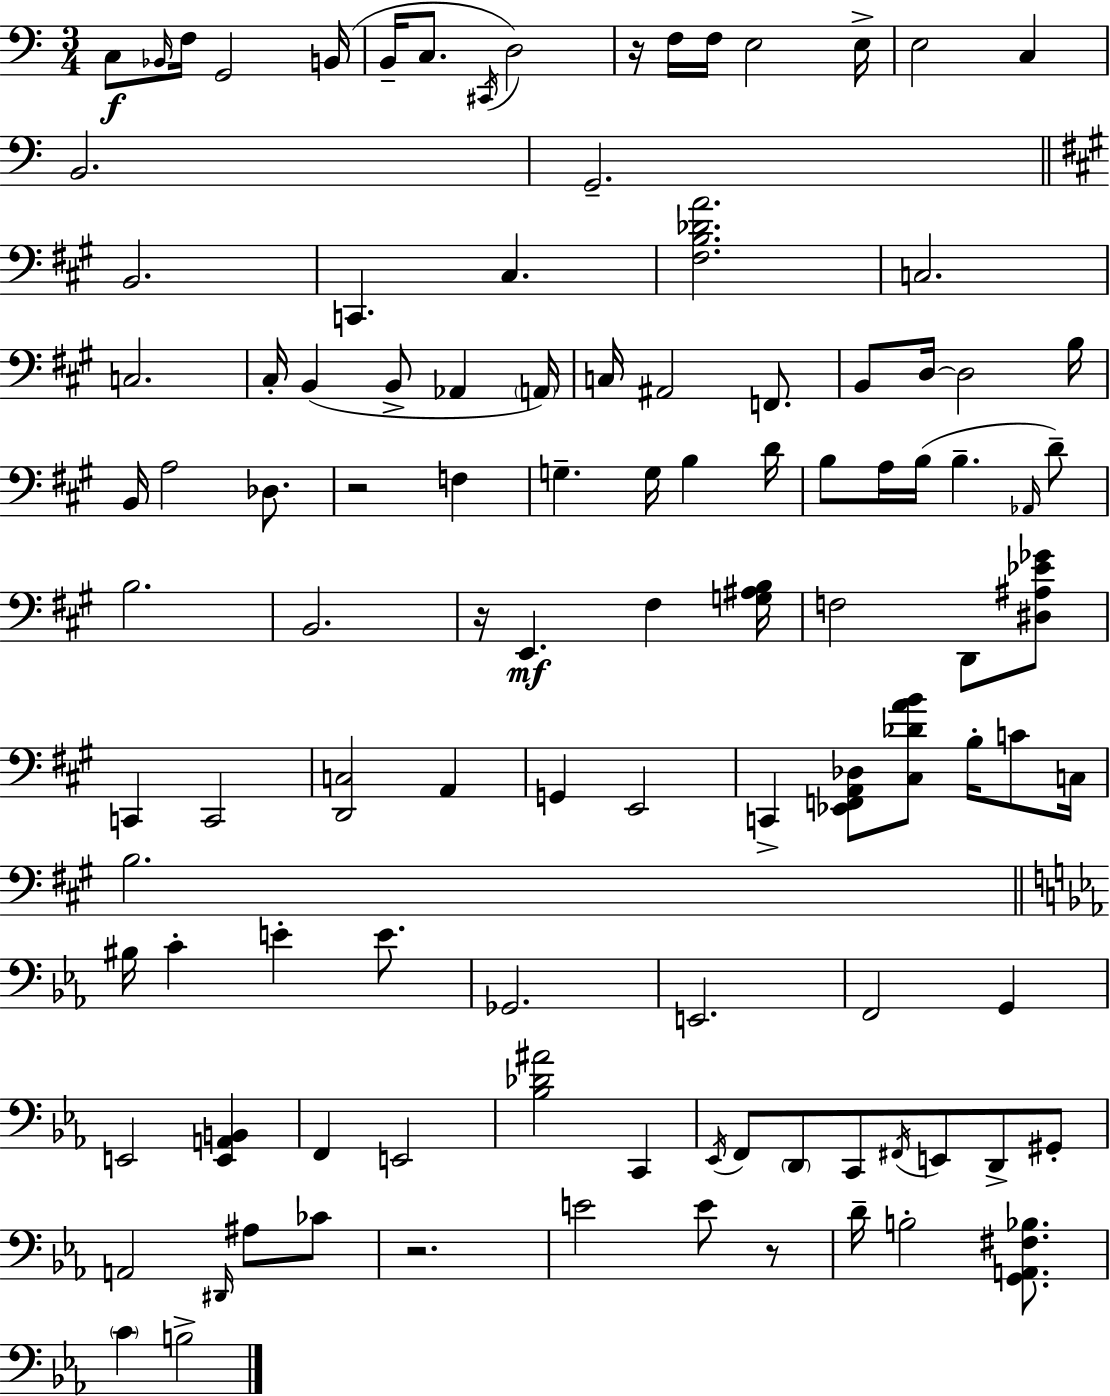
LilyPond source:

{
  \clef bass
  \numericTimeSignature
  \time 3/4
  \key c \major
  c8\f \grace { bes,16 } f16 g,2 b,16( | b,16-- c8. \acciaccatura { cis,16 }) d2 | r16 f16 f16 e2 e16-> | e2 c4 | \break b,2. | g,2.-- | \bar "||" \break \key a \major b,2. | c,4. cis4. | <fis b des' a'>2. | c2. | \break c2. | cis16-. b,4( b,8-> aes,4 \parenthesize a,16) | c16 ais,2 f,8. | b,8 d16~ d2 b16 | \break b,16 a2 des8. | r2 f4 | g4.-- g16 b4 d'16 | b8 a16 b16( b4.-- \grace { aes,16 } d'8--) | \break b2. | b,2. | r16 e,4.\mf fis4 <g ais b>16 | f2 d,8 <dis ais ees' ges'>8 | \break c,4 c,2 | <d, c>2 a,4 | g,4 e,2 | c,4-> <ees, f, a, des>8 <cis des' a' b'>8 b16-. c'8 c16 | \break b2. | \bar "||" \break \key ees \major bis16 c'4-. e'4-. e'8. | ges,2. | e,2. | f,2 g,4 | \break e,2 <e, a, b,>4 | f,4 e,2 | <bes des' ais'>2 c,4 | \acciaccatura { ees,16 } f,8 \parenthesize d,8 c,8 \acciaccatura { fis,16 } e,8 d,8-> gis,8-. | \break a,2 \grace { dis,16 } ais8 ces'8 | r2. | e'2 e'8 r8 | d'16-- b2-. <g, a, fis bes>8. | \break \parenthesize c'4 b2-> | \bar "|."
}